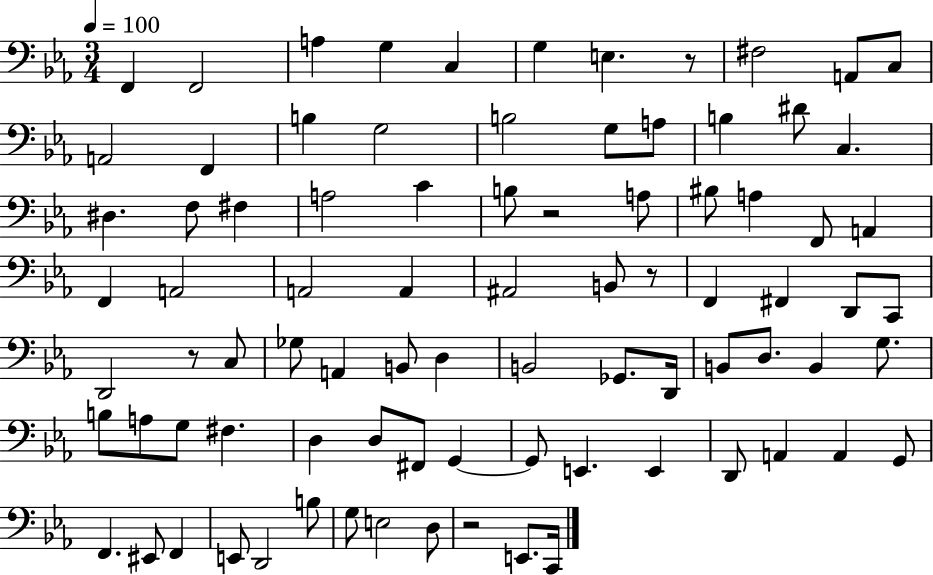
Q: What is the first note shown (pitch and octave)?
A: F2